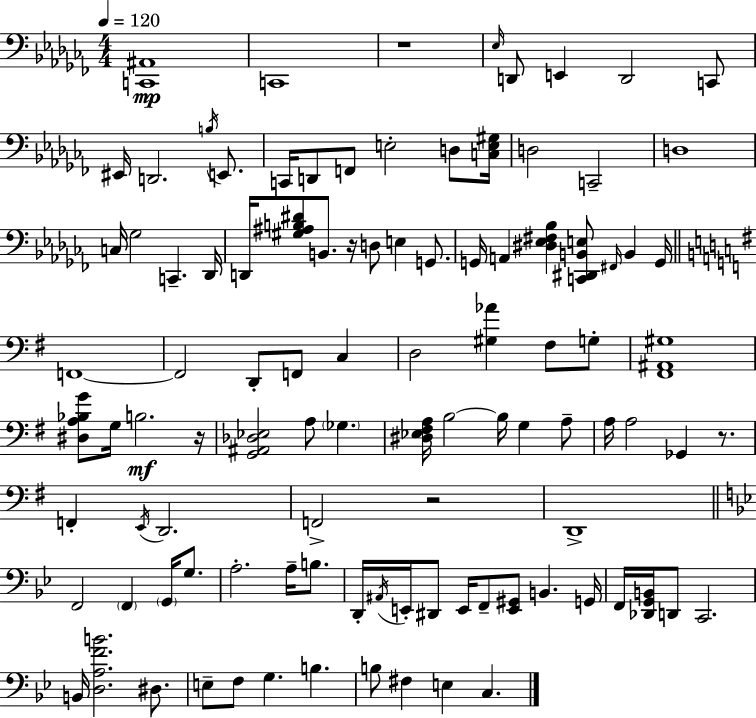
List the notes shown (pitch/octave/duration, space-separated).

[C2,A#2]/w C2/w R/w {Eb3/s} D2/e E2/q D2/h C2/e E#2/s D2/h. {B3/s} E2/e. C2/s D2/e F2/e E3/h D3/e [C3,E3,G#3]/s D3/h C2/h D3/w C3/s Gb3/h C2/q. Db2/s D2/s [G#3,A#3,B3,D#4]/e B2/e. R/s D3/e E3/q G2/e. G2/s A2/q [D#3,Eb3,F#3,Bb3]/q [C2,D#2,B2,E3]/e {F#2/s} B2/q G2/s F2/w F2/h D2/e F2/e C3/q D3/h [G#3,Ab4]/q F#3/e G3/e [F#2,A#2,G#3]/w [D#3,A3,Bb3,G4]/e G3/s B3/h. R/s [G2,A#2,Db3,Eb3]/h A3/e Gb3/q. [D#3,Eb3,F#3,A3]/s B3/h B3/s G3/q A3/e A3/s A3/h Gb2/q R/e. F2/q {E2/s} D2/h. F2/h R/h D2/w F2/h F2/q G2/s G3/e. A3/h. A3/s B3/e. D2/s {A#2/s} E2/s D#2/e E2/s F2/e [E2,G#2]/e B2/q. G2/s F2/s [Db2,G2,B2]/s D2/e C2/h. B2/s [D3,A3,F4,B4]/h. D#3/e. E3/e F3/e G3/q. B3/q. B3/e F#3/q E3/q C3/q.